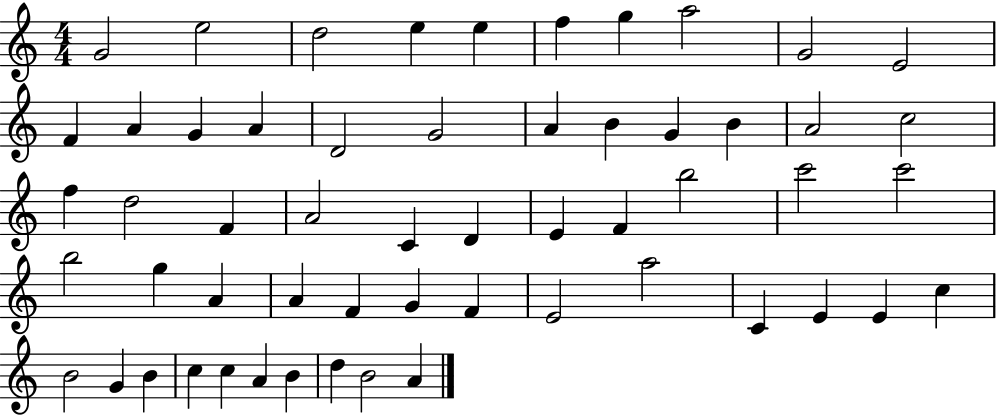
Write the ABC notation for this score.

X:1
T:
M:4/4
L:1/8
K:C
G4 e4 | d4 e2 e2 | f2 g2 a4 | G4 E4 |
F2 A2 G2 A2 | D4 G4 | A2 B2 G2 B2 | A4 c4 |
f2 d4 F2 | A4 C2 D2 | E2 F2 b4 | c'4 c'4 |
b4 g2 A2 | A2 F2 G2 F2 | E4 a4 | C2 E2 E2 c2 |
B4 G2 B2 | c2 c2 A2 B2 | d2 B4 A2 |]